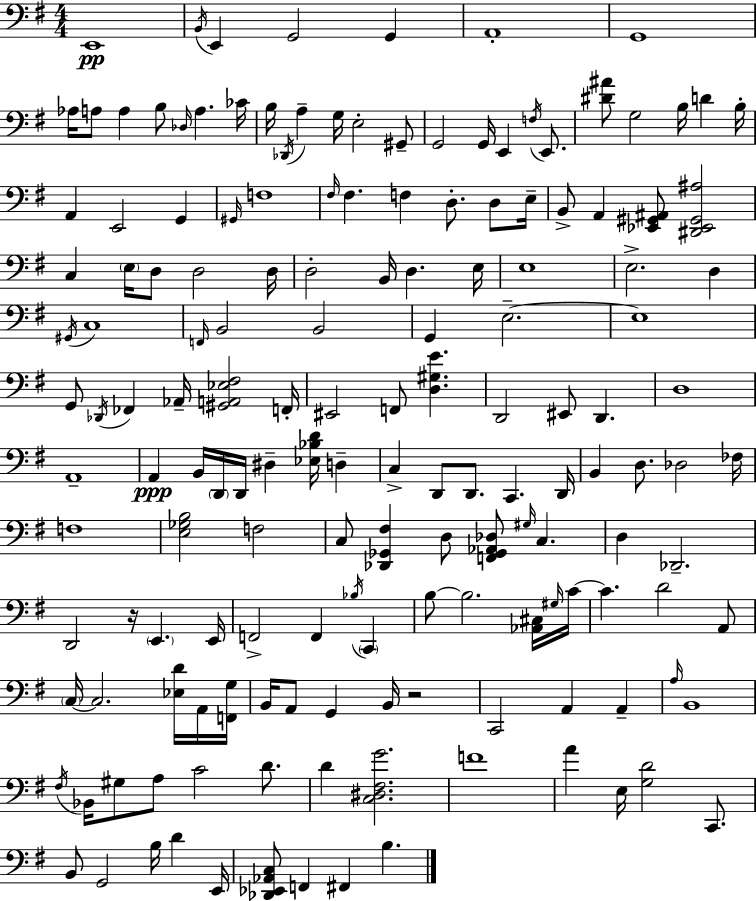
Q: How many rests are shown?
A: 2